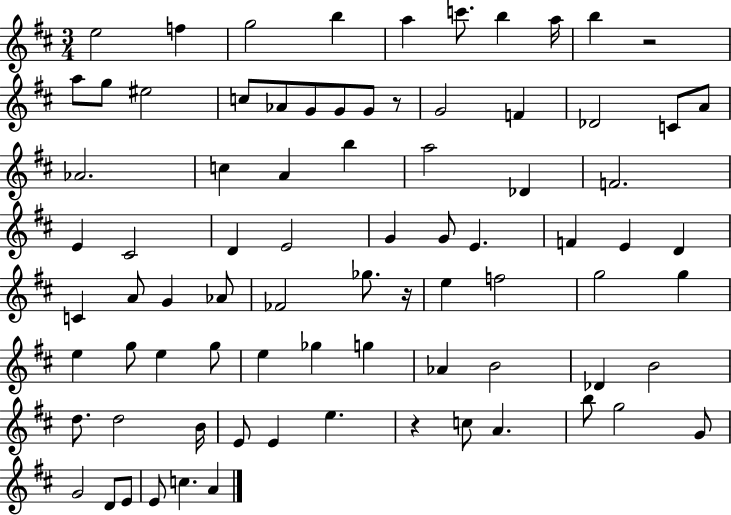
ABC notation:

X:1
T:
M:3/4
L:1/8
K:D
e4 =f2 | g4 b2 | a2 =c'3/2 b2 a/2 | b2 z4 |
a g ^e4 | =c _A G G G z | G4 =F2 | _D4 =C A |
_A6 | =c2 A2 b2 | a4 _D2 | =F6 |
E2 C4 | D2 E4 | G2 G E3 | =F2 E2 D2 |
=C2 A G2 _A | _F4 _g3/2 z/2 | e2 =f4 | g4 g2 |
e2 g e2 g | e2 _g2 =g2 | _A2 B4 | _D2 B4 |
d3/2 d4 B/2 | E E2 e3 | z2 =c A3 | b g4 G |
G4 D E | E =c3 A2 |]